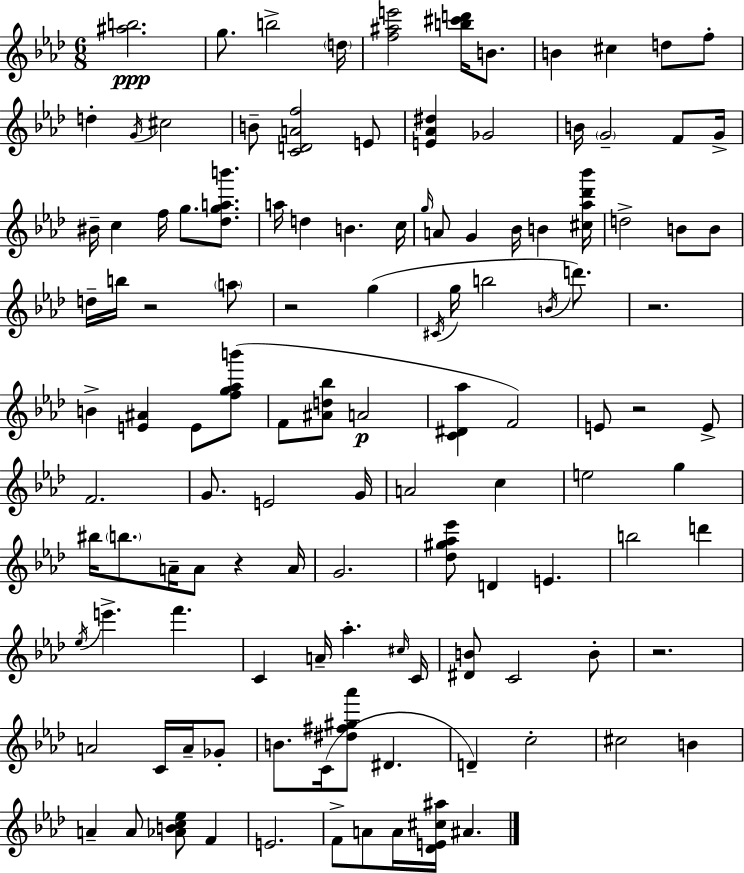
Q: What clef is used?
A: treble